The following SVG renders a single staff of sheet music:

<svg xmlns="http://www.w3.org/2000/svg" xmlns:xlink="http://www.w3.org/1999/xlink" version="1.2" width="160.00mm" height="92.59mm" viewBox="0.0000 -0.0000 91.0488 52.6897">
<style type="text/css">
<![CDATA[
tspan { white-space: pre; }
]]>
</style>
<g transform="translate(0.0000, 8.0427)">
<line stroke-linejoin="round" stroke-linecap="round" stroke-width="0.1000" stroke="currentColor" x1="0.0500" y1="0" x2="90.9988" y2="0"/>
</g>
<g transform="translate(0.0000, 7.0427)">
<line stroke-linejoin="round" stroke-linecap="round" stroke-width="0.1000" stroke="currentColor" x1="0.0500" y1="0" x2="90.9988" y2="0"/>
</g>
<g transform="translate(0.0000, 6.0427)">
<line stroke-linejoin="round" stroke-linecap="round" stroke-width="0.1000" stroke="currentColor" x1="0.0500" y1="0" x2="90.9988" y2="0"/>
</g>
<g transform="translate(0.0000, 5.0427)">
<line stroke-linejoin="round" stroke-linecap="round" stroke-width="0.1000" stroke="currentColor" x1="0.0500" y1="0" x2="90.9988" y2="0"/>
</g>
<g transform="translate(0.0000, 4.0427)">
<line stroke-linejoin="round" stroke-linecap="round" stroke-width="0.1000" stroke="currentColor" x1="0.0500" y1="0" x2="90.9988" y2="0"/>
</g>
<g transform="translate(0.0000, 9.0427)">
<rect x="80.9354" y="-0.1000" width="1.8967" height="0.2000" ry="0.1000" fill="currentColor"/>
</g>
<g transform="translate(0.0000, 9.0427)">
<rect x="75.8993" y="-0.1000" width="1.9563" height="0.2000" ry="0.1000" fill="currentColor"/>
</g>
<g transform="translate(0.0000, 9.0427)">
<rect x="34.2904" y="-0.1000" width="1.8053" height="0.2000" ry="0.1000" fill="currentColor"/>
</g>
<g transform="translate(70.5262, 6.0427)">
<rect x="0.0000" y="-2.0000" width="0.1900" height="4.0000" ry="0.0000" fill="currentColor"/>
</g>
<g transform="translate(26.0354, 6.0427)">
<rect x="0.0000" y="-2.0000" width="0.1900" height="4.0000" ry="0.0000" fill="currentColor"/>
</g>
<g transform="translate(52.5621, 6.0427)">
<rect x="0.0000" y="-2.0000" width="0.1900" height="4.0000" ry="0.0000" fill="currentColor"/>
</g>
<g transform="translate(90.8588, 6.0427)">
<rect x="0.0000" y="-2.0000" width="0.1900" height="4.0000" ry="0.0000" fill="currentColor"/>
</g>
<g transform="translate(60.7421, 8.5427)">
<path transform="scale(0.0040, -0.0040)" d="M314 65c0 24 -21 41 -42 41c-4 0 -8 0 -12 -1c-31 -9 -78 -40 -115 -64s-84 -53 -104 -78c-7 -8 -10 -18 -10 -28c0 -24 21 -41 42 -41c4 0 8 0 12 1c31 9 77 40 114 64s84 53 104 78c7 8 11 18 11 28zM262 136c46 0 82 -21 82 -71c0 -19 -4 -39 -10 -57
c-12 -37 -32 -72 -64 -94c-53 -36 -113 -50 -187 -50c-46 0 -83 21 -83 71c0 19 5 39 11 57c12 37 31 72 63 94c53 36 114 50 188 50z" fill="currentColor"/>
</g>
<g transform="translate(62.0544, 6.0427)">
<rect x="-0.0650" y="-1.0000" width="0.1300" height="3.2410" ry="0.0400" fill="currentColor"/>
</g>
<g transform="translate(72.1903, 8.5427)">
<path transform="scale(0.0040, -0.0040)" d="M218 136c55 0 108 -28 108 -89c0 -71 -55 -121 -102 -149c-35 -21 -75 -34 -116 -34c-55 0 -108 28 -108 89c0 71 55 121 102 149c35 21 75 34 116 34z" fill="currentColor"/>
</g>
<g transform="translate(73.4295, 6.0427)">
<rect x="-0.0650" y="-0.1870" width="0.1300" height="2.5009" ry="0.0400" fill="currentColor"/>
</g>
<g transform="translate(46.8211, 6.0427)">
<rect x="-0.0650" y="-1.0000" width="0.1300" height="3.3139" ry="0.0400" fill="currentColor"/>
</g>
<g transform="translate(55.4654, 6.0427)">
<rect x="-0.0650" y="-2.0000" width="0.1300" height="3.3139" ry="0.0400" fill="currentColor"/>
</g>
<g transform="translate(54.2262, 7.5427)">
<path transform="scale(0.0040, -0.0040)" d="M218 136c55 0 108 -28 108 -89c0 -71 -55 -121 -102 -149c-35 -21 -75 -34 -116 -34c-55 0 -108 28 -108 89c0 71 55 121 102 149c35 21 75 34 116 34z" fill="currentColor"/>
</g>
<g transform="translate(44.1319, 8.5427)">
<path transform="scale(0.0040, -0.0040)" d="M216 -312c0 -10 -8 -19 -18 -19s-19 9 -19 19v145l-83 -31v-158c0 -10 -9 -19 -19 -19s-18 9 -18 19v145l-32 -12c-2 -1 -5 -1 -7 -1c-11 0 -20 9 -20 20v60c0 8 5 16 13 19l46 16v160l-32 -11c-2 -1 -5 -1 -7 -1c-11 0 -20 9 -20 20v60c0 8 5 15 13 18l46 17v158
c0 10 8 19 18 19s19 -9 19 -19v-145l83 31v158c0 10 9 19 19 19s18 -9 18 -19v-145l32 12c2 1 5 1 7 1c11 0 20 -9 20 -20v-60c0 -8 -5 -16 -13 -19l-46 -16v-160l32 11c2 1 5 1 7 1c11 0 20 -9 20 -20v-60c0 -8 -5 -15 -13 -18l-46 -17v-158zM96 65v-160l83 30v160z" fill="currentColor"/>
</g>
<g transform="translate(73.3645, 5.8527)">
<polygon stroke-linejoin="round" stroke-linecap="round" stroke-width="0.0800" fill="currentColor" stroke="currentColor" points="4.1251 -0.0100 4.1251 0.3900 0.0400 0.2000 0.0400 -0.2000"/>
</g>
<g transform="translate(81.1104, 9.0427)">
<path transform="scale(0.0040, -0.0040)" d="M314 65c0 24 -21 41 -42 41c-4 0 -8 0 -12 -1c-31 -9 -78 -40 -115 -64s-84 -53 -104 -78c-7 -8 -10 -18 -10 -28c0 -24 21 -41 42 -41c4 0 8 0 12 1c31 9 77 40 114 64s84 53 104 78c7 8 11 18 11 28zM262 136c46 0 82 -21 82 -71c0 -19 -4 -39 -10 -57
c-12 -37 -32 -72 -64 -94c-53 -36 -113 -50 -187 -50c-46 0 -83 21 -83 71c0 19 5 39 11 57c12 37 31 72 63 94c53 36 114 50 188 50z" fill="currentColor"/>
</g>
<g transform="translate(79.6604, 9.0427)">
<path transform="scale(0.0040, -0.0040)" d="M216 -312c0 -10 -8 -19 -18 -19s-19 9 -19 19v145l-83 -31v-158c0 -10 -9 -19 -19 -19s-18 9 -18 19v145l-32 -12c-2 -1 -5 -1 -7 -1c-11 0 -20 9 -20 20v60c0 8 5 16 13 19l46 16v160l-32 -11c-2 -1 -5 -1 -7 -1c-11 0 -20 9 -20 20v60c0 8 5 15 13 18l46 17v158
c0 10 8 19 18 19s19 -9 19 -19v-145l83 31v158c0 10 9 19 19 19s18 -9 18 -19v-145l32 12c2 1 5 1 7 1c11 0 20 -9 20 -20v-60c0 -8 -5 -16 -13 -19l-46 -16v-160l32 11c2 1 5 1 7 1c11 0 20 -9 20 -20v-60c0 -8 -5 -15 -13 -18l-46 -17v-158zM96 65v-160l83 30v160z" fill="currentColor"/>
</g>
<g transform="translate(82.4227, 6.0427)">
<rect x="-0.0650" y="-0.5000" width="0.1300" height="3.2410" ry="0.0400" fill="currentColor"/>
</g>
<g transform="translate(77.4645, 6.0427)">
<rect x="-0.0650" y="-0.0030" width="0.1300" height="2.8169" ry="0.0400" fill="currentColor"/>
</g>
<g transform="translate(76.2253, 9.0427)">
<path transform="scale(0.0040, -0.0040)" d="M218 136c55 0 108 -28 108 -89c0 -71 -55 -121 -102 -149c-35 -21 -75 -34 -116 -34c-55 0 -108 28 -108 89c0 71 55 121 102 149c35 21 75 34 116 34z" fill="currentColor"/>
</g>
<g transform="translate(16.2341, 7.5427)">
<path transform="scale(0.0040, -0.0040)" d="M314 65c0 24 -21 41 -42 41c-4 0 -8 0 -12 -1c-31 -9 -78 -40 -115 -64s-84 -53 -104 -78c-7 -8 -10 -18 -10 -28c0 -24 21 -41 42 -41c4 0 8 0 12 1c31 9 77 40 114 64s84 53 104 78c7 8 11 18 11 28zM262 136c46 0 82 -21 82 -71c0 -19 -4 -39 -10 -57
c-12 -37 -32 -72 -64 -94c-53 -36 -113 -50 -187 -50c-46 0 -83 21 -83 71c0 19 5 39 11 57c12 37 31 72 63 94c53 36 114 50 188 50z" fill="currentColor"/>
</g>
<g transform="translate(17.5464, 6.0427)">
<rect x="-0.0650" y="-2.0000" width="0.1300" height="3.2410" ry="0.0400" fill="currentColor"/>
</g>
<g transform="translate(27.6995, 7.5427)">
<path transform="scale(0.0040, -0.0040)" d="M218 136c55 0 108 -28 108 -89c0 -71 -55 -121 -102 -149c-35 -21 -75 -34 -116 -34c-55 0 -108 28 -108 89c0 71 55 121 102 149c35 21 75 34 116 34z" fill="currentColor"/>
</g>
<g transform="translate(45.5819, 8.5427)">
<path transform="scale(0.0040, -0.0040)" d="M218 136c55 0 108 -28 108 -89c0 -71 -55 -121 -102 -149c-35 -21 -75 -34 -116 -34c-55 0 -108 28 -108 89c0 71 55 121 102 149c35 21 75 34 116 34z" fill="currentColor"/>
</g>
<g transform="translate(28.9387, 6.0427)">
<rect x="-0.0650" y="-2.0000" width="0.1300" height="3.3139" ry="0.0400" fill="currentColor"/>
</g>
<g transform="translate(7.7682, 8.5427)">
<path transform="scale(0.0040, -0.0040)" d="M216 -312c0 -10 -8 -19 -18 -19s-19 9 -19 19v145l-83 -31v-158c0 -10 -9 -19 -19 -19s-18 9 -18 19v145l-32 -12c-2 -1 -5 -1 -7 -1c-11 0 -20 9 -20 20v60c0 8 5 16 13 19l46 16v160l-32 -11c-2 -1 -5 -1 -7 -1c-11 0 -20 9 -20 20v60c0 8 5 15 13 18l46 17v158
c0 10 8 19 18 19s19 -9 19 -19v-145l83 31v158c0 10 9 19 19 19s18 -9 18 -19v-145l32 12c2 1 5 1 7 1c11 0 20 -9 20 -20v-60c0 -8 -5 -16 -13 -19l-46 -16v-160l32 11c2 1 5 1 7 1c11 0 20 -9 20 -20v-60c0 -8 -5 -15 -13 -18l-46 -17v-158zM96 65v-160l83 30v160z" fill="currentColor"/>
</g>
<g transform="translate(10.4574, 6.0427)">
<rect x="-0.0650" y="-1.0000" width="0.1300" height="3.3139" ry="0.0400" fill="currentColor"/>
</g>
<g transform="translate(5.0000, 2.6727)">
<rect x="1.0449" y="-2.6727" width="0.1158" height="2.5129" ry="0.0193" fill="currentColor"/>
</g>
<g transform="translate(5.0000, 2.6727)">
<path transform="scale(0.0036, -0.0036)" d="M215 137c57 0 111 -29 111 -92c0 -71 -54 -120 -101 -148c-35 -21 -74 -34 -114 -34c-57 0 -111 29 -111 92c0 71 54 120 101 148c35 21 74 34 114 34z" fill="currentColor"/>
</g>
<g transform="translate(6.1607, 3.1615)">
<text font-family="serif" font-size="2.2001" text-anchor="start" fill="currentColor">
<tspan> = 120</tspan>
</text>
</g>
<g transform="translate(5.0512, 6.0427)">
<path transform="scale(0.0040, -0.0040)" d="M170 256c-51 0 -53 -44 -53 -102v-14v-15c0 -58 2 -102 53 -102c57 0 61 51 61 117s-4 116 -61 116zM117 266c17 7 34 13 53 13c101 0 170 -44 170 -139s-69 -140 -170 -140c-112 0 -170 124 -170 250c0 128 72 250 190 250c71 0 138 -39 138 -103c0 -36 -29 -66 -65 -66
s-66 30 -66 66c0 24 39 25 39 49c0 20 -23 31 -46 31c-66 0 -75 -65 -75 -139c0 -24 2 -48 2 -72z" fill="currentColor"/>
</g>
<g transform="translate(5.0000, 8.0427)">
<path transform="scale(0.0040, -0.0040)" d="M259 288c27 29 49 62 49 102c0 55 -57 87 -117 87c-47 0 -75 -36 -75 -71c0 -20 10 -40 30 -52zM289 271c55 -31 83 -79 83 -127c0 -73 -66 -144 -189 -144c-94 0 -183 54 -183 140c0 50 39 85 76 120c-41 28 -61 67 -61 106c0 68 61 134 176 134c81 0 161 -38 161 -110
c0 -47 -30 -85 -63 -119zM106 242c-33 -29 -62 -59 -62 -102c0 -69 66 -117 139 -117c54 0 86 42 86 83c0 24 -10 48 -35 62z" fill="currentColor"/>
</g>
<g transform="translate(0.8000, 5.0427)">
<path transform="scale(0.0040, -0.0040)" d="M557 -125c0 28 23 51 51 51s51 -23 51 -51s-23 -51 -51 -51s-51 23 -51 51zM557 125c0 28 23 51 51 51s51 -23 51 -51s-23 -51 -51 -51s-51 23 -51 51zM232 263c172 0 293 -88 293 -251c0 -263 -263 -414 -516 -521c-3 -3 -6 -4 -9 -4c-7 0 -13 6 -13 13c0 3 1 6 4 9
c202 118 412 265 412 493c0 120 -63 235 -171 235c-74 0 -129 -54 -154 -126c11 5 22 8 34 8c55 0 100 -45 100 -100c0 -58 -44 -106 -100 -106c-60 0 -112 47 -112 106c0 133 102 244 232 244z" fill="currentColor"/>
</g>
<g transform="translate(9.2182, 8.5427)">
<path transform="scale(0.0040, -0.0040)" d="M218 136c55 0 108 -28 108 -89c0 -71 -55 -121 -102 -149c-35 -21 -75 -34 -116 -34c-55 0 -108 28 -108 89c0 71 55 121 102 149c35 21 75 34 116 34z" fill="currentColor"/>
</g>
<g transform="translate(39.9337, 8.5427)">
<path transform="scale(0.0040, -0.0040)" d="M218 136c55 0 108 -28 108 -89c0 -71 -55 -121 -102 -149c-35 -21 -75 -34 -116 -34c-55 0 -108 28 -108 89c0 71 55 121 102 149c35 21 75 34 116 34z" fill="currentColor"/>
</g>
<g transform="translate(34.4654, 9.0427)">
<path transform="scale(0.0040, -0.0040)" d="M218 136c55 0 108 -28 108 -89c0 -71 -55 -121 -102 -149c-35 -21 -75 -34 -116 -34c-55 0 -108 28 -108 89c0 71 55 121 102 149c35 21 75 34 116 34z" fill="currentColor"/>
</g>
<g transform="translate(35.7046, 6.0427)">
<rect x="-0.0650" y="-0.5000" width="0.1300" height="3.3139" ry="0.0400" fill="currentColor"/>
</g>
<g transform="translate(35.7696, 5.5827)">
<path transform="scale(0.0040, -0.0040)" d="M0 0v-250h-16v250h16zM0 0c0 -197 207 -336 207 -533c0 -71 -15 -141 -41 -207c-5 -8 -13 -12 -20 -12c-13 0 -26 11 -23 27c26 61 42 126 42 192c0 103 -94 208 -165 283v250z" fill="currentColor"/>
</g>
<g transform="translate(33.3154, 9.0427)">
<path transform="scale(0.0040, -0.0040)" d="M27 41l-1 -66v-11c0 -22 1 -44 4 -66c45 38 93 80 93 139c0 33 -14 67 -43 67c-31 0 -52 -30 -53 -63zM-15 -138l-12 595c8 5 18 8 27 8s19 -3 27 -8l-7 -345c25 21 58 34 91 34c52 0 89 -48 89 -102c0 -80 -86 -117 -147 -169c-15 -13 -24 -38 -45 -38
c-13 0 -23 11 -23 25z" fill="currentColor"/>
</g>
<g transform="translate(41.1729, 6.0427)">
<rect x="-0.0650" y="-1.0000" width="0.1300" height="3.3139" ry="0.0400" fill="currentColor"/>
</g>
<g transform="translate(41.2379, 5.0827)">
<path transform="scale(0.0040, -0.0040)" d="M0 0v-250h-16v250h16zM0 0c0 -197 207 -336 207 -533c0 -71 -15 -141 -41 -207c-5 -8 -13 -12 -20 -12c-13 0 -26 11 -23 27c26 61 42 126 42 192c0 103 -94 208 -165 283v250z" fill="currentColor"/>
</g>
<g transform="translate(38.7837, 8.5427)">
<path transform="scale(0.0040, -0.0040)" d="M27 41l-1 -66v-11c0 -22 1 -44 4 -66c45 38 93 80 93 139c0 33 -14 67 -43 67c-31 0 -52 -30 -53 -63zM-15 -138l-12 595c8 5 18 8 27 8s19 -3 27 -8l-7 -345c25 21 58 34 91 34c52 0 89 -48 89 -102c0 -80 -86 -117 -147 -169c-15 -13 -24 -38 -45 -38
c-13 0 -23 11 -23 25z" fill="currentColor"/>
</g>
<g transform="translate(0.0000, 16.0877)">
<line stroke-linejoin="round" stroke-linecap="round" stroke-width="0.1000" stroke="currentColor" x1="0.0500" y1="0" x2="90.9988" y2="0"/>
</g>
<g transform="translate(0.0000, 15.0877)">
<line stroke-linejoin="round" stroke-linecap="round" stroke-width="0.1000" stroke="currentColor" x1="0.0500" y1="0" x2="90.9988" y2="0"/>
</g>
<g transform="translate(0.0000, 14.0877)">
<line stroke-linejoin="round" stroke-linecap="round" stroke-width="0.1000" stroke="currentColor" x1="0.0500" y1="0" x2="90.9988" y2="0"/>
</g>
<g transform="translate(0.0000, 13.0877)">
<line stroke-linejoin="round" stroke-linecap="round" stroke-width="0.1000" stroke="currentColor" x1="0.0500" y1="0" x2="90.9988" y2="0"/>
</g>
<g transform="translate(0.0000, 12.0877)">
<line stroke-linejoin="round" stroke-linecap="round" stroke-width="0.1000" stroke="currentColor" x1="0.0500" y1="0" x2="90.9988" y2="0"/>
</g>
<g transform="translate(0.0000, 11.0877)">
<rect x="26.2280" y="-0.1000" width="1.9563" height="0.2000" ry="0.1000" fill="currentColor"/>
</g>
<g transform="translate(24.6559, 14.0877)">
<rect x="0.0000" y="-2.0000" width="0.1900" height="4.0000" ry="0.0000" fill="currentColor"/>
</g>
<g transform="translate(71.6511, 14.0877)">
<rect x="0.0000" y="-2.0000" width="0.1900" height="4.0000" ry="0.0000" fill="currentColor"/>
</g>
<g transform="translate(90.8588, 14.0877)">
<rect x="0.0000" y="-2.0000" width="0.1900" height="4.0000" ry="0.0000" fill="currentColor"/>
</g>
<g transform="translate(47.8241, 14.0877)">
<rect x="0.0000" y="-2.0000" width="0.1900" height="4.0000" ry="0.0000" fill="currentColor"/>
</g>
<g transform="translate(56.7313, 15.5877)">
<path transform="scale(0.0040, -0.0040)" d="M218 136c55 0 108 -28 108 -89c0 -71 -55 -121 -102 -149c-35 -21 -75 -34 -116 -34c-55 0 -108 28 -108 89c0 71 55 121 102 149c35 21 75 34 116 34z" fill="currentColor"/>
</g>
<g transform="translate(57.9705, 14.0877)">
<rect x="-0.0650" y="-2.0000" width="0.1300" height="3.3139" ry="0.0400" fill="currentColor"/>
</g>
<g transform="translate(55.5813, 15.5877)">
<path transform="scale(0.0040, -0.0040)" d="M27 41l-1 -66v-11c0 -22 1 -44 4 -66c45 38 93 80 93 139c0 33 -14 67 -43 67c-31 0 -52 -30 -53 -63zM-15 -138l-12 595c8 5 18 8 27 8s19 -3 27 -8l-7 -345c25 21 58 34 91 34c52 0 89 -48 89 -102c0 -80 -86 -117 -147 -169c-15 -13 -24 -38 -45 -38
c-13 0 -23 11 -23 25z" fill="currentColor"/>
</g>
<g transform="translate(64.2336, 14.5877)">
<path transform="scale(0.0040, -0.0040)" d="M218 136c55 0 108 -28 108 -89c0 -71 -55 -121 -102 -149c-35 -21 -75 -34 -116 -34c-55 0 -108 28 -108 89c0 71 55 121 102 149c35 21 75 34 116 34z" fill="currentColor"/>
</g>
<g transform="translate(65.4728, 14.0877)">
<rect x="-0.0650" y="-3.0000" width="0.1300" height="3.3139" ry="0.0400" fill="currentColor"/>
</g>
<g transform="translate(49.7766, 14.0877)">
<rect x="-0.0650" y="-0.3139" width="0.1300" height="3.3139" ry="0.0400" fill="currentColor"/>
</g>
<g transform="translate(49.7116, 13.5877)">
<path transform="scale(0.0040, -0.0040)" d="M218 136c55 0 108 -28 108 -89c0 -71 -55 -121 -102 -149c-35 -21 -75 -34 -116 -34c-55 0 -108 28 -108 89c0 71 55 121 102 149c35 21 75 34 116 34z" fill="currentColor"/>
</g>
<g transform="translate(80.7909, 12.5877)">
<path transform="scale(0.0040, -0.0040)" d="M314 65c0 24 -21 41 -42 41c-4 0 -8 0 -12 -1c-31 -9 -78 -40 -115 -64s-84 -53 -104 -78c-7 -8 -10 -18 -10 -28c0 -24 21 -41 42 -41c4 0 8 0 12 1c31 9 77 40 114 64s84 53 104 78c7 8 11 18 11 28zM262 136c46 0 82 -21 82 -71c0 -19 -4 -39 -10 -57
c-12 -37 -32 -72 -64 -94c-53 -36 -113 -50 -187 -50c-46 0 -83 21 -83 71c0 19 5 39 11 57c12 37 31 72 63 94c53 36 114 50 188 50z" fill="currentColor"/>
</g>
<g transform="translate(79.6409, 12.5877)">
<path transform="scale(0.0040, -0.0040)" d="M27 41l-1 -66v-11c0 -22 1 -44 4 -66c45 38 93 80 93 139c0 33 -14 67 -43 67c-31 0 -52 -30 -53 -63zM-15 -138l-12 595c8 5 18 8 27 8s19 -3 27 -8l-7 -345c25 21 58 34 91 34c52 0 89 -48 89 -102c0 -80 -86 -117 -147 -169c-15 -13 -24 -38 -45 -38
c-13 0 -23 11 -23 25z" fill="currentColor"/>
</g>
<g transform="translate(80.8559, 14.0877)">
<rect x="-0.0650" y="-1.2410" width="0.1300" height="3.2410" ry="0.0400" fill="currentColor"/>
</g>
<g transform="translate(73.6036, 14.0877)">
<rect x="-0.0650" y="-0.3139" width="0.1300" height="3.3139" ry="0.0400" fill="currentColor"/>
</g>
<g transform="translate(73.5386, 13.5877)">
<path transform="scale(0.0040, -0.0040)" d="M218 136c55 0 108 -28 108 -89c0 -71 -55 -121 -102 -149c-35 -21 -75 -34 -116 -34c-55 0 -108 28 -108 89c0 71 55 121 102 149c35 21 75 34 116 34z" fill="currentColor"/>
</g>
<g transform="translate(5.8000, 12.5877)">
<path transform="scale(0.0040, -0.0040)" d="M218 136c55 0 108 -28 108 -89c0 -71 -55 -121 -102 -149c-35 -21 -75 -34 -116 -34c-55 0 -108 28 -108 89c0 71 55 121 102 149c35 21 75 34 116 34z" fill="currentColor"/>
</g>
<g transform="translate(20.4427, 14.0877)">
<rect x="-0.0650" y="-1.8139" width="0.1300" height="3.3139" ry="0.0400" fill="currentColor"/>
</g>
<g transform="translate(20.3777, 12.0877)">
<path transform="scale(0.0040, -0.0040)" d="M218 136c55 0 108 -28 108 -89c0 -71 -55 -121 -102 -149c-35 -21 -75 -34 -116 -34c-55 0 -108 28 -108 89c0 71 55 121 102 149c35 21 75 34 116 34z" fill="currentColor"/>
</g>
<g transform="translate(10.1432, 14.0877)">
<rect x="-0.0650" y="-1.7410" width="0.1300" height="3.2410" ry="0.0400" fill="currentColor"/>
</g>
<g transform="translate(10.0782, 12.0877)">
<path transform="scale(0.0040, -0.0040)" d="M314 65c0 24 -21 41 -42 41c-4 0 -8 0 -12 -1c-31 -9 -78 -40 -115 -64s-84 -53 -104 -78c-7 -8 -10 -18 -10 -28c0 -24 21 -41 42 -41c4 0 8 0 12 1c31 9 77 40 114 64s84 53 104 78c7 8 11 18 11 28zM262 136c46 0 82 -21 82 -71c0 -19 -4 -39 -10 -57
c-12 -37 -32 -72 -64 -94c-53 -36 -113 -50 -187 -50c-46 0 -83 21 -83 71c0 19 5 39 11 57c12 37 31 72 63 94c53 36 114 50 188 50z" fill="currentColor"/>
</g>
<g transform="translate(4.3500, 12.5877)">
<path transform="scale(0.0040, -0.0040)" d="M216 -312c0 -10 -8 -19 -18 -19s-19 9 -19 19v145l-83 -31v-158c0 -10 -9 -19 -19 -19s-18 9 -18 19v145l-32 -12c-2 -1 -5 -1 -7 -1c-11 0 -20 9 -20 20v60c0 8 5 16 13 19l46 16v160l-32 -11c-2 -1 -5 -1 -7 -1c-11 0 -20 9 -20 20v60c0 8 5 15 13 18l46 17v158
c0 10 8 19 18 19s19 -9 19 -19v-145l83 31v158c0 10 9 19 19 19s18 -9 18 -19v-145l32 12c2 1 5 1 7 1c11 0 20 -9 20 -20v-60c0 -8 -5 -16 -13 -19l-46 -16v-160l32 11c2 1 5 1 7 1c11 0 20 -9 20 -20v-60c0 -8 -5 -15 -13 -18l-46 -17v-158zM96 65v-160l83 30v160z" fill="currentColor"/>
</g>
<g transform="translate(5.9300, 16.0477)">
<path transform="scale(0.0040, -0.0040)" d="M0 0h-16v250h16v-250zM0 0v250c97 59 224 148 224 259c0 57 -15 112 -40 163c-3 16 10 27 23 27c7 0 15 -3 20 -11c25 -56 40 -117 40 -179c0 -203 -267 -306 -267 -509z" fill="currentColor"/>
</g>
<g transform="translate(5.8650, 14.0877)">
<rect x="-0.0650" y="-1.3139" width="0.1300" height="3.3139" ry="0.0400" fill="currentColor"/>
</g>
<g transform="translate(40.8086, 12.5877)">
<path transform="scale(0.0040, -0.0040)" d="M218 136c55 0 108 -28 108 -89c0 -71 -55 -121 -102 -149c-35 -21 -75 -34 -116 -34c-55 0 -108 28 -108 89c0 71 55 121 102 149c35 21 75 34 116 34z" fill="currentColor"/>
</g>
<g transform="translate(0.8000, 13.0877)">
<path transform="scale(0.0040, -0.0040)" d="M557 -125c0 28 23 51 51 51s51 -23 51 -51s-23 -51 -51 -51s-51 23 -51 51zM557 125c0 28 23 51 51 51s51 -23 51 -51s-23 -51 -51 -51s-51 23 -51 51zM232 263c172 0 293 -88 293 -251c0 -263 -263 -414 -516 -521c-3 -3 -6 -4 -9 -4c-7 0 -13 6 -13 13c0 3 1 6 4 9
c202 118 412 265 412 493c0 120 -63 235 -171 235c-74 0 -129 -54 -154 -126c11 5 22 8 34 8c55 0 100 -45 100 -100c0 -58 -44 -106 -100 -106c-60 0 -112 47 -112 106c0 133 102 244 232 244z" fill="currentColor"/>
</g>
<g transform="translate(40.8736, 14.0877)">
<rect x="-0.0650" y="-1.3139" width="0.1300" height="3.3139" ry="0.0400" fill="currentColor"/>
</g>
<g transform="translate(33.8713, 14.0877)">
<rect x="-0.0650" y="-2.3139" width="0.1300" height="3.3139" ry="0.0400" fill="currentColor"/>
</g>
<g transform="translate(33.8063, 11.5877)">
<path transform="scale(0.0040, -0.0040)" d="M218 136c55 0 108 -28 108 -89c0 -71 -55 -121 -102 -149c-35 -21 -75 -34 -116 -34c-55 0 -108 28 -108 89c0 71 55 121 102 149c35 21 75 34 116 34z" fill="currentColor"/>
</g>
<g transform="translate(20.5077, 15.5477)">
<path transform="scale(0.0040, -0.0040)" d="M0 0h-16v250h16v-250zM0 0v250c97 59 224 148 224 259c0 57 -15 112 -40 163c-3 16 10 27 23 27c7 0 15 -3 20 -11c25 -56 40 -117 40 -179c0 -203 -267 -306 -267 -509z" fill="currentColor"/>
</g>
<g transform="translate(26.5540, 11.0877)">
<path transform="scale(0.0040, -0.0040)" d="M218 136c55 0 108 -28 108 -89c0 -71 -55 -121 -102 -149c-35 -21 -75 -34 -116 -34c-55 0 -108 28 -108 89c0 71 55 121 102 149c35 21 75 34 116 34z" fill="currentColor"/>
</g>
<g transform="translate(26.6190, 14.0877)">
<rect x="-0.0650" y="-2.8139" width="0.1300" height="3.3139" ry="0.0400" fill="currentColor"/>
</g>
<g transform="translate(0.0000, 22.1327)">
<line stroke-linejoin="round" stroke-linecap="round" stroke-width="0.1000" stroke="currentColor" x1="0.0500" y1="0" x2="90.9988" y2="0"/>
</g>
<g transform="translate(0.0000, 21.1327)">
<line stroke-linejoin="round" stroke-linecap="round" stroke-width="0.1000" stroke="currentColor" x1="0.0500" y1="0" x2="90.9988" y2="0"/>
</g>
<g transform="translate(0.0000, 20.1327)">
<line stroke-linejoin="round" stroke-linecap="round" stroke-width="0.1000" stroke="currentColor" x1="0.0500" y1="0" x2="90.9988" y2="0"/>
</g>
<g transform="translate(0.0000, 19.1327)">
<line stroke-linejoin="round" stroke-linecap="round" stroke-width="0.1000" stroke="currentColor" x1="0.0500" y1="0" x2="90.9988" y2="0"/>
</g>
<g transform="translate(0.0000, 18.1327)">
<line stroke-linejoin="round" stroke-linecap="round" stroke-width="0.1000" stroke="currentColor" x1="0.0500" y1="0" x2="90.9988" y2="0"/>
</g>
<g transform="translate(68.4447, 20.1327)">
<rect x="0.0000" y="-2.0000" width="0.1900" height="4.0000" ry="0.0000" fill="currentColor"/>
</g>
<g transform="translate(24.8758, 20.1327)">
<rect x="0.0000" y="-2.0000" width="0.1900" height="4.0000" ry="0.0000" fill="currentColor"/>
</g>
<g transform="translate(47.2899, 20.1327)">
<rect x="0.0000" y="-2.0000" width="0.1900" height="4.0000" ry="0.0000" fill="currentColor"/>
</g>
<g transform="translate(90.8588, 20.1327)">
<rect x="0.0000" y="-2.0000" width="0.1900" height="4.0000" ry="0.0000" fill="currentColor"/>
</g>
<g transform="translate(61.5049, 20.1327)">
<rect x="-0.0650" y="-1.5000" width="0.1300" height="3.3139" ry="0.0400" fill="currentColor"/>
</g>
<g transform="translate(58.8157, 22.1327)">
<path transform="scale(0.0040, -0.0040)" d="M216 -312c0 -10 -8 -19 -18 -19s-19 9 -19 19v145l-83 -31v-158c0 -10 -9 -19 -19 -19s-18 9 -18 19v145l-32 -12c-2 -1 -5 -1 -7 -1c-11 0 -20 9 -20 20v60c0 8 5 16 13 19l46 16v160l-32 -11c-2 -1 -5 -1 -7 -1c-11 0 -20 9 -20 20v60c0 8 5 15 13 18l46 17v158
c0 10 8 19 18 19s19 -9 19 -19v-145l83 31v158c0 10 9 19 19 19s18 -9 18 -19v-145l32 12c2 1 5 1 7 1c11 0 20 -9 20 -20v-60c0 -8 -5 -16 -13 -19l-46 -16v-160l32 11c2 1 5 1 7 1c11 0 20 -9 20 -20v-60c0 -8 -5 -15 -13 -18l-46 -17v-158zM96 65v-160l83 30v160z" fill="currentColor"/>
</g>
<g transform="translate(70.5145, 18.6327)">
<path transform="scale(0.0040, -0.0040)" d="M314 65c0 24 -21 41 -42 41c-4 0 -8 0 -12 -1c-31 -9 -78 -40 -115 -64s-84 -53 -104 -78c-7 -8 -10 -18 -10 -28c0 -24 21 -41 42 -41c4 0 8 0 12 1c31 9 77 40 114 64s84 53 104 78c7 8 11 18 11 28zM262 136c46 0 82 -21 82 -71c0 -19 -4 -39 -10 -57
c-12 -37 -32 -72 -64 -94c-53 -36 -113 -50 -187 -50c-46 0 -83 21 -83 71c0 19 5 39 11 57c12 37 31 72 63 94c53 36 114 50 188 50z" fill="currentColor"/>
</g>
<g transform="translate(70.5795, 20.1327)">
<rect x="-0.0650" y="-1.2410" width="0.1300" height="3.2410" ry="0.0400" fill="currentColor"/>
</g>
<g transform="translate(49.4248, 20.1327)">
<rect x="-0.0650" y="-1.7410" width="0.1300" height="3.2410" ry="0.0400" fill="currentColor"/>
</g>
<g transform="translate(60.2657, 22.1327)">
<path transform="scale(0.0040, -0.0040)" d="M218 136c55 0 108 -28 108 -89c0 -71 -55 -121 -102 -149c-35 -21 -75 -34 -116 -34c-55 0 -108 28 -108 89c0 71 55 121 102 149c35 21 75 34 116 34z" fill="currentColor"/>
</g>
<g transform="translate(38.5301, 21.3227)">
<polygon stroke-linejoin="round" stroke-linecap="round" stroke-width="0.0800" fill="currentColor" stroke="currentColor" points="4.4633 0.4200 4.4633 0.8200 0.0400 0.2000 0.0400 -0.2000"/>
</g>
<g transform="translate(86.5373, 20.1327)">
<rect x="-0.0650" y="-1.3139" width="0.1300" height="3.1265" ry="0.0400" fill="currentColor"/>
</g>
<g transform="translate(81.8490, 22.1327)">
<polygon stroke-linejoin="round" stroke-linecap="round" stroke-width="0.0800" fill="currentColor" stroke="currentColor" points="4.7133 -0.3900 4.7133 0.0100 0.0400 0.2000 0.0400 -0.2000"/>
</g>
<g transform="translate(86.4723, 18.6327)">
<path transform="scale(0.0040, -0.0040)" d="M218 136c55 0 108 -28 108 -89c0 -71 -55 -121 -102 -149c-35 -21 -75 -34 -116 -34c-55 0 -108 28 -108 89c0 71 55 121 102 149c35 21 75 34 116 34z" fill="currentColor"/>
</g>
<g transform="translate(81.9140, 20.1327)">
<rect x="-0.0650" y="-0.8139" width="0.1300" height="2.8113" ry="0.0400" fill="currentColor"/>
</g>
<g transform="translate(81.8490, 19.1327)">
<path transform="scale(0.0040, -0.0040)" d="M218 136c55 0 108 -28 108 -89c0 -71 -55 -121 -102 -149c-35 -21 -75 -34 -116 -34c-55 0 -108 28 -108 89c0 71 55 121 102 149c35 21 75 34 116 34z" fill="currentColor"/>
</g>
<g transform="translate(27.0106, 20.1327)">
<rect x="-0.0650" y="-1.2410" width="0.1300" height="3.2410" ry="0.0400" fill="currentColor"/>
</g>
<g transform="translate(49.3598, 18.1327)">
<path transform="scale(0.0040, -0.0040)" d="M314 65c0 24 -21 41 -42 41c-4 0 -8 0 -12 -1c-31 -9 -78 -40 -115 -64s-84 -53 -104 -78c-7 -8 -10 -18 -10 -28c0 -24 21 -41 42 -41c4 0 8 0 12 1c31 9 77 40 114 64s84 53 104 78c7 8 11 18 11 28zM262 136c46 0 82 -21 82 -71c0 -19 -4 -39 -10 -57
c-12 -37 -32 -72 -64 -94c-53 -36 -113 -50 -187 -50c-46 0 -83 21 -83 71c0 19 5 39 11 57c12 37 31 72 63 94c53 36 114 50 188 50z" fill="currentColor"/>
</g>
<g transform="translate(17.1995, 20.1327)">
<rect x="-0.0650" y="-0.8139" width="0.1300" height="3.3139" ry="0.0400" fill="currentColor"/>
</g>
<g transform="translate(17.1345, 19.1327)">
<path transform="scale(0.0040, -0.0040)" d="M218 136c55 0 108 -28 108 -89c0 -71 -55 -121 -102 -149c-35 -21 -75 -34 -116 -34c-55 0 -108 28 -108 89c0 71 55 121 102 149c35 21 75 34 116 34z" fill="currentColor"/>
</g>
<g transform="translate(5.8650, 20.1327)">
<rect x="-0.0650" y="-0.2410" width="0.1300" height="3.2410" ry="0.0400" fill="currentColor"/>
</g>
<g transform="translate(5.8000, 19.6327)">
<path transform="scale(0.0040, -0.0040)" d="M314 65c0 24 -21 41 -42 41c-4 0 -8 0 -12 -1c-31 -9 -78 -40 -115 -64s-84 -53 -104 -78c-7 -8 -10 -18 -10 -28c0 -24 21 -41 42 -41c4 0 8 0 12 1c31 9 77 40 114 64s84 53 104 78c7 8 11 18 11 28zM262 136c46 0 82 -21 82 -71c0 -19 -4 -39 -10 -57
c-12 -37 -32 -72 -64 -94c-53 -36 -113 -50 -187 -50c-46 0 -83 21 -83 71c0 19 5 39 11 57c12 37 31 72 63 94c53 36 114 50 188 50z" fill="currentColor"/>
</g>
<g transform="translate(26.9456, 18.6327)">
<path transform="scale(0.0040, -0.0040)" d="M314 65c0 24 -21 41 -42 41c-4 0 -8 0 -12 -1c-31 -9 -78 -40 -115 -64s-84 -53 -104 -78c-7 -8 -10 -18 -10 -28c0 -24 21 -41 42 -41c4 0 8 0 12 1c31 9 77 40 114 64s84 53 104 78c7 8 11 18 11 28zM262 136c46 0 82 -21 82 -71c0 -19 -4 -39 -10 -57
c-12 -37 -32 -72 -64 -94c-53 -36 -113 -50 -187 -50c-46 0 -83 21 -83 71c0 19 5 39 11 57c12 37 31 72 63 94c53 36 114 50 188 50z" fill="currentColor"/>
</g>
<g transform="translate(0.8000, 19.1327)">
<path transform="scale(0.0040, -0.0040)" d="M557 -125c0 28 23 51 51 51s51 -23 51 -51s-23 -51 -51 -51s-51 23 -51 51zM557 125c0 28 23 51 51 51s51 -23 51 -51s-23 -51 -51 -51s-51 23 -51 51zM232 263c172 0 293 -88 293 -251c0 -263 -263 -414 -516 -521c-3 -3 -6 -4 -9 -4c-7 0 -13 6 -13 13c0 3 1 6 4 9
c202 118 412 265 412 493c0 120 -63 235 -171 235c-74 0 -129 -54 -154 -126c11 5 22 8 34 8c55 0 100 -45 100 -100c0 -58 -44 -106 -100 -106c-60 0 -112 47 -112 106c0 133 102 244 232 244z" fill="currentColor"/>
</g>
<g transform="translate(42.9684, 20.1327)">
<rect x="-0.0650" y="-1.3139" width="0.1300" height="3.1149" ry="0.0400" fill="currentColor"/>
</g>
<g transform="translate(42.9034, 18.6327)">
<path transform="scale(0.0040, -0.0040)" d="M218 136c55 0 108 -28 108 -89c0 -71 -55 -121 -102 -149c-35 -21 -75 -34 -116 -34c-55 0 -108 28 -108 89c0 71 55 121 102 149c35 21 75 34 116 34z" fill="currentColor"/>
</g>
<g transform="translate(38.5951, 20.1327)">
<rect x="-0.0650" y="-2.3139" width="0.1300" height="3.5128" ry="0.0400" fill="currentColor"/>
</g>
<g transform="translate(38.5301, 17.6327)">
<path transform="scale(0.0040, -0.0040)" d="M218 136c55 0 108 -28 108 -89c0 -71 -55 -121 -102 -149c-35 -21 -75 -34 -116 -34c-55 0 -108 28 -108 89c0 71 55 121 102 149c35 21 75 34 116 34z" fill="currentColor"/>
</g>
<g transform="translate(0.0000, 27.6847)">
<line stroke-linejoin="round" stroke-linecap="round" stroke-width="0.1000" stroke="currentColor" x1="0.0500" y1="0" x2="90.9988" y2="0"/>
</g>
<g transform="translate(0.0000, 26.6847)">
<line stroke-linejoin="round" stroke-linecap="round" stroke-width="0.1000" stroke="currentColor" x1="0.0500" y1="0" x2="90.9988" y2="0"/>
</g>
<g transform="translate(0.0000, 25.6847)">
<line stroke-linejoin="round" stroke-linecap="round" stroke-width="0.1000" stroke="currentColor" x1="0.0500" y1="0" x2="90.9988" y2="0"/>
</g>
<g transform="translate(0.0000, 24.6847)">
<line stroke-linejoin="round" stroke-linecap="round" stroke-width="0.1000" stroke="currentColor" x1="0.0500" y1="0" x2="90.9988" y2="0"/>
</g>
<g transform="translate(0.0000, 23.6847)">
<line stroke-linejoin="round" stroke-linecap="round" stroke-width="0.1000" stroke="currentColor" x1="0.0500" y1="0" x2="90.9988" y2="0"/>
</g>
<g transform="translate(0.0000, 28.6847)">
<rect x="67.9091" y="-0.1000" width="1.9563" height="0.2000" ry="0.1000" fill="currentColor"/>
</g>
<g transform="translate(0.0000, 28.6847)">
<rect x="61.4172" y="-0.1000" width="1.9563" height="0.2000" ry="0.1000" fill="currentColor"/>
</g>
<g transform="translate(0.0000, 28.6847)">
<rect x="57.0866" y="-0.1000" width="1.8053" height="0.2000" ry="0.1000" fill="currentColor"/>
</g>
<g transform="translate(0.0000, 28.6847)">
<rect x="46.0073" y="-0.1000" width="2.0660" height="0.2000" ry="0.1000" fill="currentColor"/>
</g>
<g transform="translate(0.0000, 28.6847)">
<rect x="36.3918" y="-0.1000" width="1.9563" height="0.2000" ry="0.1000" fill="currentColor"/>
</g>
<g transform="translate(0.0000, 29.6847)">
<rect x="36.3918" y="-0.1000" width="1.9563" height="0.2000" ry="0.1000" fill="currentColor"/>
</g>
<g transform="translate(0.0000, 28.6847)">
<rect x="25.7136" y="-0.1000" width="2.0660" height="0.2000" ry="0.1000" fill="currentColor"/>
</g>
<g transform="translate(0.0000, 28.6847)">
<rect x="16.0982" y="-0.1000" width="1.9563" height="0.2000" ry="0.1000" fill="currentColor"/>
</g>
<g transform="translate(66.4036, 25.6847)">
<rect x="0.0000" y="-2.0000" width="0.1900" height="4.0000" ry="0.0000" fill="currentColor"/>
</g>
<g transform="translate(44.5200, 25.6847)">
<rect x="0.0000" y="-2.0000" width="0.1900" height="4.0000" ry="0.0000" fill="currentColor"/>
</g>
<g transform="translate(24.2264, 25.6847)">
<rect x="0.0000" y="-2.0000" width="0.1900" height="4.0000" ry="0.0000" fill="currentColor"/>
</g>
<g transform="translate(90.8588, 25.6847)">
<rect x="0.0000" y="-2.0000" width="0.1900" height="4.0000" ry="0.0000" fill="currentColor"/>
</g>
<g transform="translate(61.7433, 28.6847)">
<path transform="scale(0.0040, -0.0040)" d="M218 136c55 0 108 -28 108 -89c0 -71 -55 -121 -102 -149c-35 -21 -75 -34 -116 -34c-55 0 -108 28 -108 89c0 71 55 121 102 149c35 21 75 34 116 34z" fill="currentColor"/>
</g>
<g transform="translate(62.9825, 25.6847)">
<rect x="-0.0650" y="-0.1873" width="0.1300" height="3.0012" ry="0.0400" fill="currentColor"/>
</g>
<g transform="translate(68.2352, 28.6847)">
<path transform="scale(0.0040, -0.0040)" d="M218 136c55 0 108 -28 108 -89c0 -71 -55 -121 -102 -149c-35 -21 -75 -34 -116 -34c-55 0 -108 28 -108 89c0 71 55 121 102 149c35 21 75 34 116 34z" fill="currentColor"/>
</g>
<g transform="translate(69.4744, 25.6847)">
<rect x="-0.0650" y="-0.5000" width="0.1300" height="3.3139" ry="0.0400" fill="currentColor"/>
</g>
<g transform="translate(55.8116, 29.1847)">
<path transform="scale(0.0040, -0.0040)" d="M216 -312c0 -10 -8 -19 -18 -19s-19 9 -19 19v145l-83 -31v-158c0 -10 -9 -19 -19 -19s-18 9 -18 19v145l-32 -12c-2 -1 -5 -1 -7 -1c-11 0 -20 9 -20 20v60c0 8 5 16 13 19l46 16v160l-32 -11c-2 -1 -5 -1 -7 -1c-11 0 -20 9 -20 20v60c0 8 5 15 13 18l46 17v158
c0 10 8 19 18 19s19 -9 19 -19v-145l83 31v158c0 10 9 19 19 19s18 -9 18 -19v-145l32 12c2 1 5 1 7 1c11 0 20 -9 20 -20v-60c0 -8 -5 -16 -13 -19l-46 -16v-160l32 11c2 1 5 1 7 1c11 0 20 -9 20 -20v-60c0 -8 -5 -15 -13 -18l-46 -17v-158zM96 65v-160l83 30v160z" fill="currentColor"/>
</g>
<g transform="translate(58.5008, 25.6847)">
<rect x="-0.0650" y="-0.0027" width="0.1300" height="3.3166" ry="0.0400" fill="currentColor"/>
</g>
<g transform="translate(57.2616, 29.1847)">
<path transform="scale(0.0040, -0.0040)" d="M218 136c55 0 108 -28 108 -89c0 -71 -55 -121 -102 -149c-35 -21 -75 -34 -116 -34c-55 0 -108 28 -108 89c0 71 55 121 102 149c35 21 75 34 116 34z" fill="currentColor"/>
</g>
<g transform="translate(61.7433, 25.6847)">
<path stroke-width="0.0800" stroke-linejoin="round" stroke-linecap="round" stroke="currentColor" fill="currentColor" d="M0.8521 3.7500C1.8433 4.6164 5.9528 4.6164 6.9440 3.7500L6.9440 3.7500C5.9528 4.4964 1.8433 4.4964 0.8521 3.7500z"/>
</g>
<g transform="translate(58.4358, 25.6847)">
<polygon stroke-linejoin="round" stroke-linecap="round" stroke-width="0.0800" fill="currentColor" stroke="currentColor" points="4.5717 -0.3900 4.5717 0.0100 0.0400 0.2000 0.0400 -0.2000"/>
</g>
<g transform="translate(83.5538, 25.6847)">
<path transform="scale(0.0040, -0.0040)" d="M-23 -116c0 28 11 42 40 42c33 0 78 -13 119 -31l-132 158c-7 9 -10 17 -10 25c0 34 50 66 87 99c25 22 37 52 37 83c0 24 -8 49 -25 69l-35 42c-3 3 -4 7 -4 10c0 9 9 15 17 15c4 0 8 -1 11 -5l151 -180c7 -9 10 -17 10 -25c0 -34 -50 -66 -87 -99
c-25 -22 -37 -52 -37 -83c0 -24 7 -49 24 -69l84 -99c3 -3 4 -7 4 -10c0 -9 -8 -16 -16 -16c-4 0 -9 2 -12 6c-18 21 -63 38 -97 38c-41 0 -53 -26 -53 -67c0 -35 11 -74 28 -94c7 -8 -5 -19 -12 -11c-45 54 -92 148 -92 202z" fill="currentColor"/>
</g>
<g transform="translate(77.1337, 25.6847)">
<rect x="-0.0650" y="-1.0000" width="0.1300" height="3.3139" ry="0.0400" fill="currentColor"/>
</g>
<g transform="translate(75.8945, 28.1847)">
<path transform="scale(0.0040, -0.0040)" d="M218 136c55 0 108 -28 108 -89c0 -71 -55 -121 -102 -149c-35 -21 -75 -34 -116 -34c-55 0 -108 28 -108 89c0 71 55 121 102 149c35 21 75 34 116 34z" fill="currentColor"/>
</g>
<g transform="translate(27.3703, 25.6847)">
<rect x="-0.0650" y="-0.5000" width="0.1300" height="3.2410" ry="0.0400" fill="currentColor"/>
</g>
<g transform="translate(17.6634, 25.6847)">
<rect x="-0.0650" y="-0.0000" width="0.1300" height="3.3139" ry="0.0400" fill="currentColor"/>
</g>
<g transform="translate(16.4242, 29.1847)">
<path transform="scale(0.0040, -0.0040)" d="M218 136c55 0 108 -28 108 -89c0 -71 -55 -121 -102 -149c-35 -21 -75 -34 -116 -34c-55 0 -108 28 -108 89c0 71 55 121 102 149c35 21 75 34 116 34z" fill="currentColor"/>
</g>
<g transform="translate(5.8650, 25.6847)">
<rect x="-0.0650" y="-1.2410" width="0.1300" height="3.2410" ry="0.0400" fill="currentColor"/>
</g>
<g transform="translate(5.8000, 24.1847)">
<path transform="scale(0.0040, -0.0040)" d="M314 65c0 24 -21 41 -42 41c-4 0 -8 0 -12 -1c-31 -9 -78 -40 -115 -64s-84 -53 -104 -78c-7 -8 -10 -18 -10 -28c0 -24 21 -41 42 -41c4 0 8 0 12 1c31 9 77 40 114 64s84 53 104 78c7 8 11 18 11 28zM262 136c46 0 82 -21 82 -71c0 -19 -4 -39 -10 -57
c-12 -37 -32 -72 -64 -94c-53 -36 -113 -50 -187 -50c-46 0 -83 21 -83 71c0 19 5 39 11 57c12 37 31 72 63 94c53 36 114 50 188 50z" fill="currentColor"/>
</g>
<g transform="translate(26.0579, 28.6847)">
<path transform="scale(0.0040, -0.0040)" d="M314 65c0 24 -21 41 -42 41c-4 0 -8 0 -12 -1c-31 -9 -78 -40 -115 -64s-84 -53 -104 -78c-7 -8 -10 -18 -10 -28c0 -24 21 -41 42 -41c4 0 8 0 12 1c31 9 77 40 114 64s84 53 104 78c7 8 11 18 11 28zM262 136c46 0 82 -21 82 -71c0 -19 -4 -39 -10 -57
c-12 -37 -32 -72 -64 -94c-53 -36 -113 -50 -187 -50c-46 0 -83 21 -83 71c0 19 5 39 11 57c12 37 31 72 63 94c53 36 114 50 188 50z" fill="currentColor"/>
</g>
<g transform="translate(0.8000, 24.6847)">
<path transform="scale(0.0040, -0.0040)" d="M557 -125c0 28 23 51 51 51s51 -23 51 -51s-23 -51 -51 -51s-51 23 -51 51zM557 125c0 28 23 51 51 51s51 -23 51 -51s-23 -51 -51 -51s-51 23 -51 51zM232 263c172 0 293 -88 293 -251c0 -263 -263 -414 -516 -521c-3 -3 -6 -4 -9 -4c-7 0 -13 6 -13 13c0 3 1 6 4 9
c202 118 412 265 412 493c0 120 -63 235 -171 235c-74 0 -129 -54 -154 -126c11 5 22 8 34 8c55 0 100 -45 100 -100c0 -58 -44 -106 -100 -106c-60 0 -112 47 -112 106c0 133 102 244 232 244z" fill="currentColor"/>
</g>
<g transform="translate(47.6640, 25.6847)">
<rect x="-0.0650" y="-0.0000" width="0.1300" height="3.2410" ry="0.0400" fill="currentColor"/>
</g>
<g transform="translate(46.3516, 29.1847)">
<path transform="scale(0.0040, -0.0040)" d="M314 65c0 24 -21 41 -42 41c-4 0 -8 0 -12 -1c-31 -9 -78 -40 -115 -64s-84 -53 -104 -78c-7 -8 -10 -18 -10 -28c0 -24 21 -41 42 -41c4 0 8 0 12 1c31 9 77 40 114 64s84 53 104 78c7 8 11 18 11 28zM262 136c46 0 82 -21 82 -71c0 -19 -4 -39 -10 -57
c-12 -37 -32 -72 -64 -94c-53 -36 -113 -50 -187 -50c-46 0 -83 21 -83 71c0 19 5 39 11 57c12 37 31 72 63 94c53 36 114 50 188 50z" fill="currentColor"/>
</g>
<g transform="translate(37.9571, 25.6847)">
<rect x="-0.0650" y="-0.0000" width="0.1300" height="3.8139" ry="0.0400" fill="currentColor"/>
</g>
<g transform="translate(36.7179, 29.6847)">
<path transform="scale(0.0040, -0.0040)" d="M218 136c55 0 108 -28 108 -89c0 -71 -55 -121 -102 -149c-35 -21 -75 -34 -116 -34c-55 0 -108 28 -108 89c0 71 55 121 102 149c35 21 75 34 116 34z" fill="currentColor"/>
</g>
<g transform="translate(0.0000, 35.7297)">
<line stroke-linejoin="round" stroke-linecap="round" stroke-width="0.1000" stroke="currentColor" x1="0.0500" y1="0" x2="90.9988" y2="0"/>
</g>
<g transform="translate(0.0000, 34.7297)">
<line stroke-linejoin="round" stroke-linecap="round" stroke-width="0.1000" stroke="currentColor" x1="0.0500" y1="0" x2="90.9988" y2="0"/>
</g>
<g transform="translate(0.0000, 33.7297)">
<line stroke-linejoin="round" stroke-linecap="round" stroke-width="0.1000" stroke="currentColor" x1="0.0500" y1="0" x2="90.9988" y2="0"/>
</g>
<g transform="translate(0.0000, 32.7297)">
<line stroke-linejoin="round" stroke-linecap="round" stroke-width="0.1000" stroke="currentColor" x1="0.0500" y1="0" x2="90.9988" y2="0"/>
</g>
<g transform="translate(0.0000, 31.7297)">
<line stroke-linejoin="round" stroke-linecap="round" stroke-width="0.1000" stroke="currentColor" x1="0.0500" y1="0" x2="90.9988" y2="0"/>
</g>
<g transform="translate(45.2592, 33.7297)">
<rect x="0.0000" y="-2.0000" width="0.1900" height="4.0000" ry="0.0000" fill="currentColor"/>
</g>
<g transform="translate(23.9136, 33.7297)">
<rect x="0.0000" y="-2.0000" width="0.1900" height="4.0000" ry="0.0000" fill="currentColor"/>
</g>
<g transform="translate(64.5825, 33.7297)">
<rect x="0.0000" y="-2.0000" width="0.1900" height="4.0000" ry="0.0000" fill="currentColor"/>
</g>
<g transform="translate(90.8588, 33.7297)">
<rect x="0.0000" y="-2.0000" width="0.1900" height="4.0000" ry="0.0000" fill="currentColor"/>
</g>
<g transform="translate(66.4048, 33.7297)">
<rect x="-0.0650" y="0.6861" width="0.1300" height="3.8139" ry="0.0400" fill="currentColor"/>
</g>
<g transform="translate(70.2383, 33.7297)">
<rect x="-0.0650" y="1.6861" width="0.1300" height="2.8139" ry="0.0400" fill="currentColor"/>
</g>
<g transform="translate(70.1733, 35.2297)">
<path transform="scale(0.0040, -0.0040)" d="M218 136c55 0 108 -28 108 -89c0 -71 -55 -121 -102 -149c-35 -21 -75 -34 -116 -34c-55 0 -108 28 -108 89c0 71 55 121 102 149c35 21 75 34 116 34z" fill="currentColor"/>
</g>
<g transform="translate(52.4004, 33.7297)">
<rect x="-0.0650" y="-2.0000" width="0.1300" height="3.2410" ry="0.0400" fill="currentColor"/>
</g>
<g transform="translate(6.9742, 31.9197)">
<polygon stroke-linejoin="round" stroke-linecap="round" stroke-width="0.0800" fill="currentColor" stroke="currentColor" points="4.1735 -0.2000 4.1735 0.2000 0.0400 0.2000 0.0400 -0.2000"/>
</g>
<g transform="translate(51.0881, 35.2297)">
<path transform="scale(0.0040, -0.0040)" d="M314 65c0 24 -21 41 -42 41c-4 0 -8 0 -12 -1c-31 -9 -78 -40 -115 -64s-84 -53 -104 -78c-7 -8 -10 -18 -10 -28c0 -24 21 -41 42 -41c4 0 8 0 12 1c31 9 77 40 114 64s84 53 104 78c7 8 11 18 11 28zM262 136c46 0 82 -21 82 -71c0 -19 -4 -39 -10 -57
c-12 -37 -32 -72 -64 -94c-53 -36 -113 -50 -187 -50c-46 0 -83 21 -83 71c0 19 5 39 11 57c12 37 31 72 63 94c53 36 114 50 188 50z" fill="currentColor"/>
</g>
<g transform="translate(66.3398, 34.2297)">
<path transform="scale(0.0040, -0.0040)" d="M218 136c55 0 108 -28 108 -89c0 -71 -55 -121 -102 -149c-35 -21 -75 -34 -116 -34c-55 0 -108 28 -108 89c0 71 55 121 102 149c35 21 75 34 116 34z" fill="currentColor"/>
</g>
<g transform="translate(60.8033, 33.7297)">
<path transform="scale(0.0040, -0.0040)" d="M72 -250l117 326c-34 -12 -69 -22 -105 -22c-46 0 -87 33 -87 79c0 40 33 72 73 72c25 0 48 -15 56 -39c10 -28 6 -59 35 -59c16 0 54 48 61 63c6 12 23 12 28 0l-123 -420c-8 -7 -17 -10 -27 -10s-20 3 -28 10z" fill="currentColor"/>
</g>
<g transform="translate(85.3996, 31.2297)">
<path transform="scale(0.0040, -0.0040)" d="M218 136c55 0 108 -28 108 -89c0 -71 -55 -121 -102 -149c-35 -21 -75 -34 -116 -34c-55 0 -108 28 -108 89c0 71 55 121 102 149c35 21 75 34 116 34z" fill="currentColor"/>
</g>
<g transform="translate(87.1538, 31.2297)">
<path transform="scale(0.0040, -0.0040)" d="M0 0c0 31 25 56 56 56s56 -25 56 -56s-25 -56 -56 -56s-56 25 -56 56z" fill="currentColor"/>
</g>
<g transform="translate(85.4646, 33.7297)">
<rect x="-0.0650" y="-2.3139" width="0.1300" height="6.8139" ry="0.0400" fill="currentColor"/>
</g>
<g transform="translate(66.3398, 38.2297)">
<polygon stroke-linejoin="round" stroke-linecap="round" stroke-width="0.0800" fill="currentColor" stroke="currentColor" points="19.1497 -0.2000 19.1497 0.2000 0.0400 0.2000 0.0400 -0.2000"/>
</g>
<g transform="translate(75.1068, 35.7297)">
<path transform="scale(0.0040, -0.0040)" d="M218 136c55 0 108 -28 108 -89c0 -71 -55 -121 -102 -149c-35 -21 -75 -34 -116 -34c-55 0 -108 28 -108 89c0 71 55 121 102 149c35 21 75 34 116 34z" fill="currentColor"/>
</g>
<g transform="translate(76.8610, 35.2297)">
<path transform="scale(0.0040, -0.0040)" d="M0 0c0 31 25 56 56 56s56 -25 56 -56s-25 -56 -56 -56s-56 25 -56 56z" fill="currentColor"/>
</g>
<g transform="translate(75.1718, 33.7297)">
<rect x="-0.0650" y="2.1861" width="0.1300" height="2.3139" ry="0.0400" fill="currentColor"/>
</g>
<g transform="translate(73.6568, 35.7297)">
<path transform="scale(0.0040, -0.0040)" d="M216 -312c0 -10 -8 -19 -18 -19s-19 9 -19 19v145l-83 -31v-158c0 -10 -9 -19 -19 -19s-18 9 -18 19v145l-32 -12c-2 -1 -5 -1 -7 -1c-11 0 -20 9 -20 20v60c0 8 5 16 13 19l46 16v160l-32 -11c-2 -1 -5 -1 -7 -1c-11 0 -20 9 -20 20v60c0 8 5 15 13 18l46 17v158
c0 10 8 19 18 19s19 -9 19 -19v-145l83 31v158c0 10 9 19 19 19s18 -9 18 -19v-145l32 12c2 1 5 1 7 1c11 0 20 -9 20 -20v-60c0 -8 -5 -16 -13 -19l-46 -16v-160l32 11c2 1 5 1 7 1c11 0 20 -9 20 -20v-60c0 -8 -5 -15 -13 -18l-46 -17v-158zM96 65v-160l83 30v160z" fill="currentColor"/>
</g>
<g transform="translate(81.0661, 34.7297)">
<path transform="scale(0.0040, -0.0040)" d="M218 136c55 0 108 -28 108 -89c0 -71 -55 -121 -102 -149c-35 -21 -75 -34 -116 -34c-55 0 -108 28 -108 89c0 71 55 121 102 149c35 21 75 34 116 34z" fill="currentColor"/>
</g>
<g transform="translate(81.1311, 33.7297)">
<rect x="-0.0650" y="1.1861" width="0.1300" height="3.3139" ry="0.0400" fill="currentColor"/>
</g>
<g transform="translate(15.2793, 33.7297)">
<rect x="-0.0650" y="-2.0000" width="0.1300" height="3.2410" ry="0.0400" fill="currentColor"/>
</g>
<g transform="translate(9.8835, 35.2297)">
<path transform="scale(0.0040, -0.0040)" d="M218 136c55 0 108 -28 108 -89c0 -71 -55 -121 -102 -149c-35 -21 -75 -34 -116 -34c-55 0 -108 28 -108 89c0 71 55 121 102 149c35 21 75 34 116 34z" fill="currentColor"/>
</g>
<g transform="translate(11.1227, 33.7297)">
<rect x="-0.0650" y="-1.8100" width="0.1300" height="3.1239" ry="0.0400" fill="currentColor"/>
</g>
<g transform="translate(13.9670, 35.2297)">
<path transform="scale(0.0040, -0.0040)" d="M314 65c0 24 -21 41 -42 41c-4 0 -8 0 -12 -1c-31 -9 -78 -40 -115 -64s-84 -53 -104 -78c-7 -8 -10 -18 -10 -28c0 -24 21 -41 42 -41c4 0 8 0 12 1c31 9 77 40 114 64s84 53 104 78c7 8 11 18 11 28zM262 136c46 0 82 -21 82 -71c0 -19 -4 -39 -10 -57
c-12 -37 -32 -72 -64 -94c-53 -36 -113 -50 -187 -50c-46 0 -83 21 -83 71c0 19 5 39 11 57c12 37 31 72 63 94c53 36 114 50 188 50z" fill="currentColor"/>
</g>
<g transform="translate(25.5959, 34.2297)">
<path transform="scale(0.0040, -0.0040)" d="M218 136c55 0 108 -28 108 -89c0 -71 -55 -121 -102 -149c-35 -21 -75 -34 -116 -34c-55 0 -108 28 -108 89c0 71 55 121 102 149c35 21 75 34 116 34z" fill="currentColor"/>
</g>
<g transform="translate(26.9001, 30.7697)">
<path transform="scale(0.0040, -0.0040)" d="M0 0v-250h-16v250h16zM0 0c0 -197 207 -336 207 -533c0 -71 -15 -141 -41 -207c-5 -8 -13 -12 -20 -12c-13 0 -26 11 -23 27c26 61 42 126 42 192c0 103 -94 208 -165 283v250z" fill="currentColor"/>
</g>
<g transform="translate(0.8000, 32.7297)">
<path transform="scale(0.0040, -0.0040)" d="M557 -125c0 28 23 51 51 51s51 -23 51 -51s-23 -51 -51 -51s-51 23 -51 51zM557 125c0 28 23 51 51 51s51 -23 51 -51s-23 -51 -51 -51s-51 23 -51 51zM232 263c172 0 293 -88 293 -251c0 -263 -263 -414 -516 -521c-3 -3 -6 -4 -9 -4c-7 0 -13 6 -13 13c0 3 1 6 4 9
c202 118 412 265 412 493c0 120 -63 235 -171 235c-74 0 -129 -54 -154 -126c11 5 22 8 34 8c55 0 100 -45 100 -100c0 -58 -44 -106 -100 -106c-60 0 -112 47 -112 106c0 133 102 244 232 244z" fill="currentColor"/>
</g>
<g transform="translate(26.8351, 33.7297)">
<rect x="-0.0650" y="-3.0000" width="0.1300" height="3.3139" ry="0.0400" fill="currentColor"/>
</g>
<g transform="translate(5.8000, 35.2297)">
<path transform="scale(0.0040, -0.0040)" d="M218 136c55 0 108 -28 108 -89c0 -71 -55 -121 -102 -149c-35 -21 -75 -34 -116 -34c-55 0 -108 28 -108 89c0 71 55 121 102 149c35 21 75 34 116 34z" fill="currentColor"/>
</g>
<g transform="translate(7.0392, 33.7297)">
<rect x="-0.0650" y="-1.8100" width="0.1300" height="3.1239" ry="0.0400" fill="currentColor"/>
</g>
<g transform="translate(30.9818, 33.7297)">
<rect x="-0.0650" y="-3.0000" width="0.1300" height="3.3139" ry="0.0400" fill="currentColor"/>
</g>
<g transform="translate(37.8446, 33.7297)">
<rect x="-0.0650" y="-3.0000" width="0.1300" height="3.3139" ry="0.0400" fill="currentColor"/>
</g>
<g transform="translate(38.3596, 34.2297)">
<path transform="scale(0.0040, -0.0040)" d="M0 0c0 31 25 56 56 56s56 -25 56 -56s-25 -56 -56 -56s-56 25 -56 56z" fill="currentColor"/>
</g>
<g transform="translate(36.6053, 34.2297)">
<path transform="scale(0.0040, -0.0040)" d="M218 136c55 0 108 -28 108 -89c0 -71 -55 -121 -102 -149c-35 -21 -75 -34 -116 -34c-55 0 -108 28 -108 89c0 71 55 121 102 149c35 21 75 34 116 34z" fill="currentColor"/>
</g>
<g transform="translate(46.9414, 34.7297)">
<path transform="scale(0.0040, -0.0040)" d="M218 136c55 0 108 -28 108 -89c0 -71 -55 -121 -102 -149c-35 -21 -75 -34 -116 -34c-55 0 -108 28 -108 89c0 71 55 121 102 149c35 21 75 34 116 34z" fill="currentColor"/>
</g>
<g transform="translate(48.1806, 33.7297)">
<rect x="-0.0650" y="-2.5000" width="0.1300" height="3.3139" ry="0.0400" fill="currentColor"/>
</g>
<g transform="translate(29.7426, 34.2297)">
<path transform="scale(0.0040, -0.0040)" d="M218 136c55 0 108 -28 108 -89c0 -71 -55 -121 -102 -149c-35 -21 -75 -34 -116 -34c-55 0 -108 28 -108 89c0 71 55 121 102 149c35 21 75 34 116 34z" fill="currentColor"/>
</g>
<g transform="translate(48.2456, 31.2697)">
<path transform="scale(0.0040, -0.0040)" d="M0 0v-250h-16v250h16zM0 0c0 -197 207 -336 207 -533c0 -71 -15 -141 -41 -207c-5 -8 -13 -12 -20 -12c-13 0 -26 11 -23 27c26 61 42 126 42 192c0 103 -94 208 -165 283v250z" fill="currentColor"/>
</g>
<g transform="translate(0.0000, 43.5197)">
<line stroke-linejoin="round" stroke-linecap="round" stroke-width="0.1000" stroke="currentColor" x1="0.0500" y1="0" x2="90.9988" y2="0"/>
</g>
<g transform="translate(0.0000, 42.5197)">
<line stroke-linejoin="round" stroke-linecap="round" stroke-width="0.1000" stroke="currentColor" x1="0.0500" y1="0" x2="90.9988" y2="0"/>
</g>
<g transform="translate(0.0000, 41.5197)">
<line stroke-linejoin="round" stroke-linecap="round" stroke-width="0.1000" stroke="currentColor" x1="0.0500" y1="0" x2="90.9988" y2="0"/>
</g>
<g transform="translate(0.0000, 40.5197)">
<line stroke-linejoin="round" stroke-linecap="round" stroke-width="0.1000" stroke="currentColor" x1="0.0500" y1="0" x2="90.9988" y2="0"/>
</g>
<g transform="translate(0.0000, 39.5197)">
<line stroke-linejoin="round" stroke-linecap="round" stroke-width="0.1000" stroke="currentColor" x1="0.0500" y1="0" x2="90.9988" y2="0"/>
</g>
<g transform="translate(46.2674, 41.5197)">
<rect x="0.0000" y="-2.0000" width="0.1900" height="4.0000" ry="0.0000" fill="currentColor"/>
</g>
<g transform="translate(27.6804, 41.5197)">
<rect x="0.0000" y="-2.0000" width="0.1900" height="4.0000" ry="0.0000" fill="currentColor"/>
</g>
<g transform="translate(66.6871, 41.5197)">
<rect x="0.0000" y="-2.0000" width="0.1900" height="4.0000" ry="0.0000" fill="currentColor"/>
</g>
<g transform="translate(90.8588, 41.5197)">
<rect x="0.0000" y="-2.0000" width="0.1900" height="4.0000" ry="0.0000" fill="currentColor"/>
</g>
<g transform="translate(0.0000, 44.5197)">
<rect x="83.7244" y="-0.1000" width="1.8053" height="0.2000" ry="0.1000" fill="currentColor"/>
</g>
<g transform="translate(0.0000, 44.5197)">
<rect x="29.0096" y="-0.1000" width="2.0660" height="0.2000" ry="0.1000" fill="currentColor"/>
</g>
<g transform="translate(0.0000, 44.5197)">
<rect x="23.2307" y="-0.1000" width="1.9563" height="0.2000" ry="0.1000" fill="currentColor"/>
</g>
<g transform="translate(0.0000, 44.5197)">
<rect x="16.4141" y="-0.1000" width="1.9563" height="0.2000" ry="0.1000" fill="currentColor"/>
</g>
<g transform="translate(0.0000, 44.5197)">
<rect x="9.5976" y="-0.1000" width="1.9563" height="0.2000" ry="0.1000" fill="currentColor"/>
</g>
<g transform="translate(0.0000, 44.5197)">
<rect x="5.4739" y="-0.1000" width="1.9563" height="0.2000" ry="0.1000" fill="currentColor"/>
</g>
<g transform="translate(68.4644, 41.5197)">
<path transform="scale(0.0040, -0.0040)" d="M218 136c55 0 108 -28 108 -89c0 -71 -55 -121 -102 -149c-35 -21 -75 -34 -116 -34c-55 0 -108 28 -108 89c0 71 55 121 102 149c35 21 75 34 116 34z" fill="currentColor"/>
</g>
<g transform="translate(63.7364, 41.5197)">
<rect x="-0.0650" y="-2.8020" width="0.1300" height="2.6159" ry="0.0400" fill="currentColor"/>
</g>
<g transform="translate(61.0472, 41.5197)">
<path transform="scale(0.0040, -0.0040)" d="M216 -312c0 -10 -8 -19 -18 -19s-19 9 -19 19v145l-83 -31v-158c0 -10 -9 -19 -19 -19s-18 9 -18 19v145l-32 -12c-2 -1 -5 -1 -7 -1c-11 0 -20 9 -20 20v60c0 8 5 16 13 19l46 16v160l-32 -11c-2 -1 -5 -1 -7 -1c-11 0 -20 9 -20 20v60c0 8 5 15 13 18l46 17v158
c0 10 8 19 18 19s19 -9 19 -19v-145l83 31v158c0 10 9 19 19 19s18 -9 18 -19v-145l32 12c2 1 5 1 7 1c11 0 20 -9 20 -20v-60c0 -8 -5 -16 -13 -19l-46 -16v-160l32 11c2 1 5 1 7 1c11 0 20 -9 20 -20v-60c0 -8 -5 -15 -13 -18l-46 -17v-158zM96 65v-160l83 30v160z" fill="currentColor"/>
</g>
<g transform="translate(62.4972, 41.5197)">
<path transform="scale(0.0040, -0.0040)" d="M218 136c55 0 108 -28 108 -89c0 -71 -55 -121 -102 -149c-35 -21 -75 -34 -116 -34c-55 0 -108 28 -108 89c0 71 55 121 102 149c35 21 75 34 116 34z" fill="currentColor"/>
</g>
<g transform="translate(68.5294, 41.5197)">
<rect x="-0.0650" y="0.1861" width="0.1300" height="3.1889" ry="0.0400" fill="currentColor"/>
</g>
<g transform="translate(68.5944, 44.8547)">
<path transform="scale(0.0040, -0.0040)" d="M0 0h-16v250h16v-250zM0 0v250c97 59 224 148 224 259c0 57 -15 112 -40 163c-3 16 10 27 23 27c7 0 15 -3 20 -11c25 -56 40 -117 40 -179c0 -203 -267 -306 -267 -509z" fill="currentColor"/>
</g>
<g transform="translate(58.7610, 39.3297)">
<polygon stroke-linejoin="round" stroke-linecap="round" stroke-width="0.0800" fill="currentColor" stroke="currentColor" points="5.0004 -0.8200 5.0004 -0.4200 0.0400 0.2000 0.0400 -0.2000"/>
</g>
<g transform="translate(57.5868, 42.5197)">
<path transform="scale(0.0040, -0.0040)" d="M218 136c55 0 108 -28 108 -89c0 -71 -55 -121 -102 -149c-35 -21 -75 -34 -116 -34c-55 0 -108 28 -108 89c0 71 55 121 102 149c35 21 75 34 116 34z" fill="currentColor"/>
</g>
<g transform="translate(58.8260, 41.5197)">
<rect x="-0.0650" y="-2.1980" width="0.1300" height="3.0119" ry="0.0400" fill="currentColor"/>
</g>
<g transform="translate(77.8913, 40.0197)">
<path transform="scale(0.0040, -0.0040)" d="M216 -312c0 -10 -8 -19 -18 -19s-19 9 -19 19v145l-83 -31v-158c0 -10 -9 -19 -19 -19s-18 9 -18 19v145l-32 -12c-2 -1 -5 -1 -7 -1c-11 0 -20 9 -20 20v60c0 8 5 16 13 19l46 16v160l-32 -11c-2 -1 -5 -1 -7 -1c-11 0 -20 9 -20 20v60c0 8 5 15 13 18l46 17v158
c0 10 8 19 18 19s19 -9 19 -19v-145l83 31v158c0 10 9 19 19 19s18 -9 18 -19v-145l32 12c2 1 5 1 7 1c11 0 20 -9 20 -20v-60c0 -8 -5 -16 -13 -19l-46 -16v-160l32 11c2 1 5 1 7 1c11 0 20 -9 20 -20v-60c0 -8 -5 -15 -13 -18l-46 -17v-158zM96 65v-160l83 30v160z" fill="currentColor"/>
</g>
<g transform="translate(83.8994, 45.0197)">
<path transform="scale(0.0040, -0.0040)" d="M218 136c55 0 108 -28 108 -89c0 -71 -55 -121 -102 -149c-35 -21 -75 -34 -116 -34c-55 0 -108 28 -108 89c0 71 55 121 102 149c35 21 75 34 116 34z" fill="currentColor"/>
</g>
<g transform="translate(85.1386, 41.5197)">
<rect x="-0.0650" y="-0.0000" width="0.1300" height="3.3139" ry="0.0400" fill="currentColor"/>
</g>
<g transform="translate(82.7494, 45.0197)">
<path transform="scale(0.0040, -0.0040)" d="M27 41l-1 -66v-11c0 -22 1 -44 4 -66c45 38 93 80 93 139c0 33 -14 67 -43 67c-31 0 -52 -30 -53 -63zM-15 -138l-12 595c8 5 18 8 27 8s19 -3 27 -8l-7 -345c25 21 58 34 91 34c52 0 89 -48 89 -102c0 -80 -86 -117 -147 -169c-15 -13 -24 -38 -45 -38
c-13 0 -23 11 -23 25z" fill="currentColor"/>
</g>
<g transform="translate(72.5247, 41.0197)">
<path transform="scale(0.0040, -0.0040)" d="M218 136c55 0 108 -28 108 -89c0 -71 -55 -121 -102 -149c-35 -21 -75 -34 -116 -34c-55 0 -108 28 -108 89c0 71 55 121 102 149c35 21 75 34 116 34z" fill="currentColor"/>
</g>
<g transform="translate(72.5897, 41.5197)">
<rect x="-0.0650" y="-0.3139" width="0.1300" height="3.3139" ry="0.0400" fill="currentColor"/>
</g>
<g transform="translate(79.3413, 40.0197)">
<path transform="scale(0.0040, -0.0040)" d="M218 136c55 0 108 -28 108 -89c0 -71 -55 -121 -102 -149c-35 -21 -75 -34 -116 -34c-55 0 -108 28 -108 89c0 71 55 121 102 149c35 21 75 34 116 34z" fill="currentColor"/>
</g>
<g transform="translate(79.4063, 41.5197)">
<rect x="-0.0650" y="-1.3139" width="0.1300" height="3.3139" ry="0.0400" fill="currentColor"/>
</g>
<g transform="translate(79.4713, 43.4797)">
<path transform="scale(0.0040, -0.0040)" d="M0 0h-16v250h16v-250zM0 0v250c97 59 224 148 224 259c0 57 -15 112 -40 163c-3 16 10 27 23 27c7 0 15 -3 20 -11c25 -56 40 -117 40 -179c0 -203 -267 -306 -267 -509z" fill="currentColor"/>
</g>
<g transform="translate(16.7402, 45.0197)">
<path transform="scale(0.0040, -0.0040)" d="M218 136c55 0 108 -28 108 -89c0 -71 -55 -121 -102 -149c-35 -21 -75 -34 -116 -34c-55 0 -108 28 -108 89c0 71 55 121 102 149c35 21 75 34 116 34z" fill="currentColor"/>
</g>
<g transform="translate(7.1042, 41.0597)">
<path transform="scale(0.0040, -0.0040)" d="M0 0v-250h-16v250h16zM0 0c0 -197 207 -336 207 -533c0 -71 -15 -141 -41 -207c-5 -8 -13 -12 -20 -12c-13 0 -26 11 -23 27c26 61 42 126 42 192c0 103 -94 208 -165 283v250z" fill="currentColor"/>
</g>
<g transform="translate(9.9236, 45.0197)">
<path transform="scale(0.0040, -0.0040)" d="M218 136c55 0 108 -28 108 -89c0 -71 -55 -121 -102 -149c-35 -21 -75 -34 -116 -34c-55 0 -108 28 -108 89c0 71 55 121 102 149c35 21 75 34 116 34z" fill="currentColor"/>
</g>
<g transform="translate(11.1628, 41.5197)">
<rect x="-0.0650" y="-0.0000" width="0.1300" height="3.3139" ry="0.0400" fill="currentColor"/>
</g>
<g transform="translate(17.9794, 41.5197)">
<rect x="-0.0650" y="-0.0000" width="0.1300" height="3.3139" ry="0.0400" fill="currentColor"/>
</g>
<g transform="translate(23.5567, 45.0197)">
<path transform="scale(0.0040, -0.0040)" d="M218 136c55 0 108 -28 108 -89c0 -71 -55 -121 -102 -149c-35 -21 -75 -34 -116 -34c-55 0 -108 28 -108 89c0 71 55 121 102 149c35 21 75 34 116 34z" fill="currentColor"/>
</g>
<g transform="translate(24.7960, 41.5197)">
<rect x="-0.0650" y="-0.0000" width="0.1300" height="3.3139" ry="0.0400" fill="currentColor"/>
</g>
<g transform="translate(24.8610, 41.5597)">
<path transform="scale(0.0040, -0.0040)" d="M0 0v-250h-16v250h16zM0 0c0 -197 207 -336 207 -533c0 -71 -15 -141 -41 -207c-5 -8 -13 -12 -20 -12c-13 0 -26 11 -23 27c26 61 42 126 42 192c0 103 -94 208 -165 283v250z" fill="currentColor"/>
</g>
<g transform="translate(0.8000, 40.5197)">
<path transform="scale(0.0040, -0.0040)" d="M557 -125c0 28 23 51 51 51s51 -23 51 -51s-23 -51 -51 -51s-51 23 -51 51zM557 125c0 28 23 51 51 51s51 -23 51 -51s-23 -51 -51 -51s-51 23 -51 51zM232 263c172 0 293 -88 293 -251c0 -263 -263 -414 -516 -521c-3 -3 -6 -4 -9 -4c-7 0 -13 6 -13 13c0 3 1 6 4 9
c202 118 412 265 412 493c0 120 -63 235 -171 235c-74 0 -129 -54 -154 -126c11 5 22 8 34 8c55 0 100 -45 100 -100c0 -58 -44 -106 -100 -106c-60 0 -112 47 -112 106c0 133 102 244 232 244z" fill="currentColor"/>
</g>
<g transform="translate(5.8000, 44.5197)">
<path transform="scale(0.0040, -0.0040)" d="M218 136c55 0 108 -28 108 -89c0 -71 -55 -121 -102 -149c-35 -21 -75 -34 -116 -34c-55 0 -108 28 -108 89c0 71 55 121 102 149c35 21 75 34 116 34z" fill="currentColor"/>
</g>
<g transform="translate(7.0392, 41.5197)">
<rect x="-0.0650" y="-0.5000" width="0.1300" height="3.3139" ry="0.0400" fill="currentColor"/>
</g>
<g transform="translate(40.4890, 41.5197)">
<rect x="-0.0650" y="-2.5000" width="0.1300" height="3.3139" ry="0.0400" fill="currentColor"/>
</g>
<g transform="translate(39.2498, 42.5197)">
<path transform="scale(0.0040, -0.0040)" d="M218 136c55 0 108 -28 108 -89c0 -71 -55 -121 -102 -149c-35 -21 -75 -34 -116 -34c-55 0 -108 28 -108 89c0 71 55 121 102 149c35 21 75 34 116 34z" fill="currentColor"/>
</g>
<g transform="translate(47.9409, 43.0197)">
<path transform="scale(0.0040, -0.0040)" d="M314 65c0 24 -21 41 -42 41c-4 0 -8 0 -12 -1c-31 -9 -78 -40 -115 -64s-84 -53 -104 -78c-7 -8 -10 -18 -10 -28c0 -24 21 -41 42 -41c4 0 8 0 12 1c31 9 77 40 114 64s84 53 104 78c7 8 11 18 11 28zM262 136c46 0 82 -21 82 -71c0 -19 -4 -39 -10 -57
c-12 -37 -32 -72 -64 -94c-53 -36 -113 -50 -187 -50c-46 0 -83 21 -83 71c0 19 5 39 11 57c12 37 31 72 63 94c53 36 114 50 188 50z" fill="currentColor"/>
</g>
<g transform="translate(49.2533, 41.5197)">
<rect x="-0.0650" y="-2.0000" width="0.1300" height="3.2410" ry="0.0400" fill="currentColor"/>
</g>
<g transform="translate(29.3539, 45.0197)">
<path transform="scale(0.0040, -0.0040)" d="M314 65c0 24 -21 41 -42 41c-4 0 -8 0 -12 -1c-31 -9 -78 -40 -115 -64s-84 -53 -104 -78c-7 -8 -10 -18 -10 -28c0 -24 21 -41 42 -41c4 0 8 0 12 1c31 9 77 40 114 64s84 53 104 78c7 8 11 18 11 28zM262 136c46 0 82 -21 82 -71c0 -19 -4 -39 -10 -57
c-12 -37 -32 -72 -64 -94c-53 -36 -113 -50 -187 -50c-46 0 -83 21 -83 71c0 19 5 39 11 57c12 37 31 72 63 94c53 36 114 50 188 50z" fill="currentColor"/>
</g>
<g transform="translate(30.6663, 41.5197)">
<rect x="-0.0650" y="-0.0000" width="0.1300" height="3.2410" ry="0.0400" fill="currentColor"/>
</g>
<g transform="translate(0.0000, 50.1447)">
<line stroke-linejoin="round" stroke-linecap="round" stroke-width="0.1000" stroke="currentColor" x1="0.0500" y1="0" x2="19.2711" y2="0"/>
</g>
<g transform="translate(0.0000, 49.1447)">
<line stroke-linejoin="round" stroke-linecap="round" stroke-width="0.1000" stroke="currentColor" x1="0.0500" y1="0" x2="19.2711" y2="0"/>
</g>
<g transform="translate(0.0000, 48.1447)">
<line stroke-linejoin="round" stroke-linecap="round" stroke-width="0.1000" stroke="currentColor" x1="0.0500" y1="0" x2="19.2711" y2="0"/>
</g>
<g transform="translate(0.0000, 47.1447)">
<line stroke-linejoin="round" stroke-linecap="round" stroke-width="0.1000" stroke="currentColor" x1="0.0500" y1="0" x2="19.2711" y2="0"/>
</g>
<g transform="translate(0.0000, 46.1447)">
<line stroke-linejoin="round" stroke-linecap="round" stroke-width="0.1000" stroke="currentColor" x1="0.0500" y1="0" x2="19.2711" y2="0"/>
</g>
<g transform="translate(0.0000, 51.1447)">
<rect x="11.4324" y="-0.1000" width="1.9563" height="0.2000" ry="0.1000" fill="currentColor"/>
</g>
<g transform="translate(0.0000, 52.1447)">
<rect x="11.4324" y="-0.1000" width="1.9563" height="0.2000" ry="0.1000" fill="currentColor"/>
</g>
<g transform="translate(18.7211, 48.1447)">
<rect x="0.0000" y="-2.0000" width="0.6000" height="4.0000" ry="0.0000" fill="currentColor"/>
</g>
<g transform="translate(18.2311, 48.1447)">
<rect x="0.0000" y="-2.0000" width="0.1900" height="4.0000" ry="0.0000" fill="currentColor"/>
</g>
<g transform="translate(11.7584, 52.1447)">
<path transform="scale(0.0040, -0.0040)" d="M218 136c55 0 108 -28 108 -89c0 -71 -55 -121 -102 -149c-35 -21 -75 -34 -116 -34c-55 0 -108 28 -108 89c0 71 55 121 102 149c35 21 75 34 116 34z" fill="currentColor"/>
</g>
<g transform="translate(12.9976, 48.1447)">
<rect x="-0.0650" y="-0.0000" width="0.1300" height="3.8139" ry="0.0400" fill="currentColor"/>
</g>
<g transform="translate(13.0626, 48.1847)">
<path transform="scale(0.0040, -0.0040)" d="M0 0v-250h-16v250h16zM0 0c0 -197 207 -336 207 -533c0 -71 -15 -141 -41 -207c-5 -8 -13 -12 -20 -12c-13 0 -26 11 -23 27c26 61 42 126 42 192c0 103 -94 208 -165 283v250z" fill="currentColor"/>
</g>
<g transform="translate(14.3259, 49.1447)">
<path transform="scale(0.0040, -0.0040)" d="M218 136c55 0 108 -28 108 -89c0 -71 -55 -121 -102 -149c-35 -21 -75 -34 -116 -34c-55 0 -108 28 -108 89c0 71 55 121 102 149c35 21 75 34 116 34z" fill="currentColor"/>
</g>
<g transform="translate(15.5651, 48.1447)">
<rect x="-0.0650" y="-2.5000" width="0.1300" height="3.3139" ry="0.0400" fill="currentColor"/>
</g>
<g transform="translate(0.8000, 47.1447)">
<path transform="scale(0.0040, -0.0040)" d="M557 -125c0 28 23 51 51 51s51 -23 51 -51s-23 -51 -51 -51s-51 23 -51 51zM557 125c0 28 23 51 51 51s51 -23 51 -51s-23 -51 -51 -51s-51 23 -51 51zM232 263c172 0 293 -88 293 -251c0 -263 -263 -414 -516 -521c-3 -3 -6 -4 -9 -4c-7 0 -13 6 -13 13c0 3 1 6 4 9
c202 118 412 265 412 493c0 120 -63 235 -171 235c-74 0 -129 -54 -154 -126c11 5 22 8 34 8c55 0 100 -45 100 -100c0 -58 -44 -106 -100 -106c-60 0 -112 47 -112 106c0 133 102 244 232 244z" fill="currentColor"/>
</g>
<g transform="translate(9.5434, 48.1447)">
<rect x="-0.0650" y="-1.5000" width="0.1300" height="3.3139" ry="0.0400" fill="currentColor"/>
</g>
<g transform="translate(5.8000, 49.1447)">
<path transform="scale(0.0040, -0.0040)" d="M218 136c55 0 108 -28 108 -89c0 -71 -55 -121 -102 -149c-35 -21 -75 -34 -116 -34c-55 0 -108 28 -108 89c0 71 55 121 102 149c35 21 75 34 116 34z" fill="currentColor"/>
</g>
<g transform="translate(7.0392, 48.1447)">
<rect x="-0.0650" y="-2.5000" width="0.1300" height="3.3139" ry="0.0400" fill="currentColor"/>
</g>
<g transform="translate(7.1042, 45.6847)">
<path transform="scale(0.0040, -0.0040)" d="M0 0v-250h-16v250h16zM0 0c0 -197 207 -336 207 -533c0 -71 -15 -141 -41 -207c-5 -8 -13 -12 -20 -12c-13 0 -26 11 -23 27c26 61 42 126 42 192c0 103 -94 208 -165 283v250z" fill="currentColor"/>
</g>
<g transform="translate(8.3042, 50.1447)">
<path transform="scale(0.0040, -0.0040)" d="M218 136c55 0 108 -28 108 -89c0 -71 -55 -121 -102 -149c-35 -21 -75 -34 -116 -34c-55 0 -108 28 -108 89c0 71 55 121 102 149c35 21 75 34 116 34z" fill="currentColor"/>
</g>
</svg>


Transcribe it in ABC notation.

X:1
T:
M:6/8
L:1/8
Q:1/4=120
K:C clef=bass
^F,,2 A,,4 | A,,2 _E,, _F,, ^F,,2 | A,,2 F,,4 | F,, E,, ^E,,4 |
^G, A,4 A, | C2 B,2 G,2 | E,2 _A,,2 C,2 | E,2 _G,4 |
E,4 F,2 | G,4 B, G, | A,4 ^G,,2 | G,4 F, G, |
G,4 D,,2 | E,,4 C,,2 | D,,4 ^D,, E,,- | E,,2 F,,2 z2 |
A,, A,, A,,4 | C, C,2 C,3 | B,, A,,4 z | C, A,, ^G,,3/2 B,, B,3/2 |
E,, D,,2 D,,2 D,, | D,,4 B,,2 | A,,4 B,, ^D, | D, E,2 ^G, _D,,2 |
B,, G,,2 C,, B,,2 |]